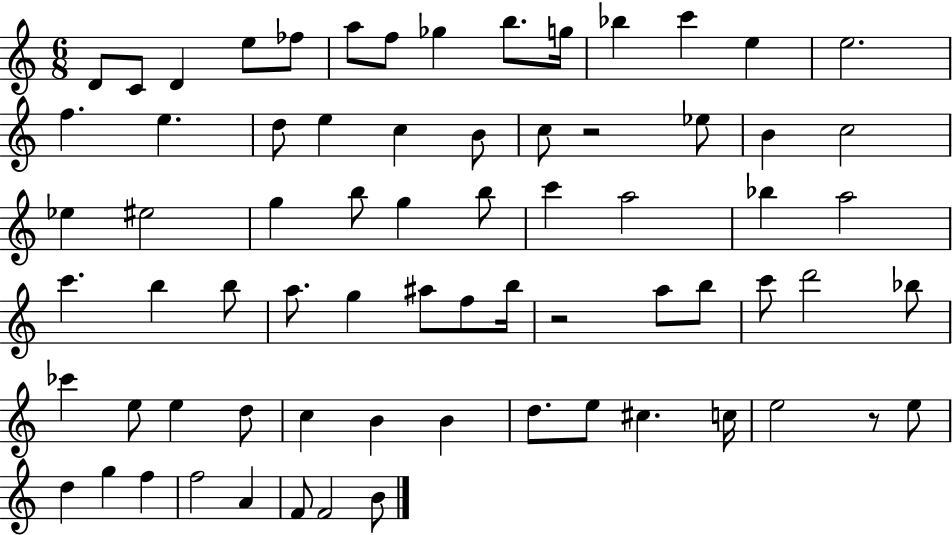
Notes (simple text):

D4/e C4/e D4/q E5/e Fb5/e A5/e F5/e Gb5/q B5/e. G5/s Bb5/q C6/q E5/q E5/h. F5/q. E5/q. D5/e E5/q C5/q B4/e C5/e R/h Eb5/e B4/q C5/h Eb5/q E#5/h G5/q B5/e G5/q B5/e C6/q A5/h Bb5/q A5/h C6/q. B5/q B5/e A5/e. G5/q A#5/e F5/e B5/s R/h A5/e B5/e C6/e D6/h Bb5/e Cb6/q E5/e E5/q D5/e C5/q B4/q B4/q D5/e. E5/e C#5/q. C5/s E5/h R/e E5/e D5/q G5/q F5/q F5/h A4/q F4/e F4/h B4/e